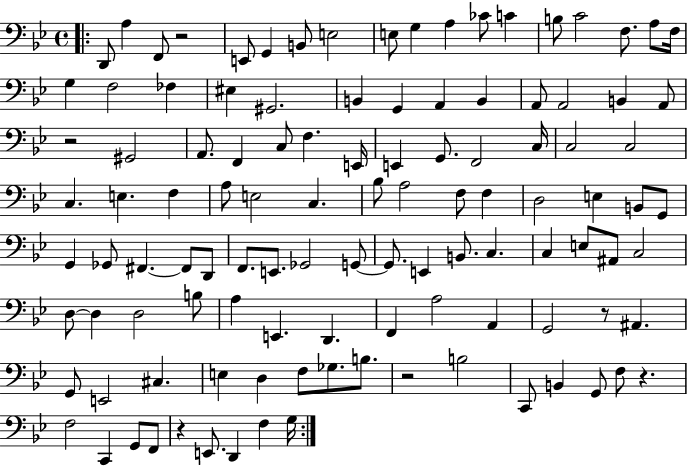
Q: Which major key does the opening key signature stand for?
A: Bb major